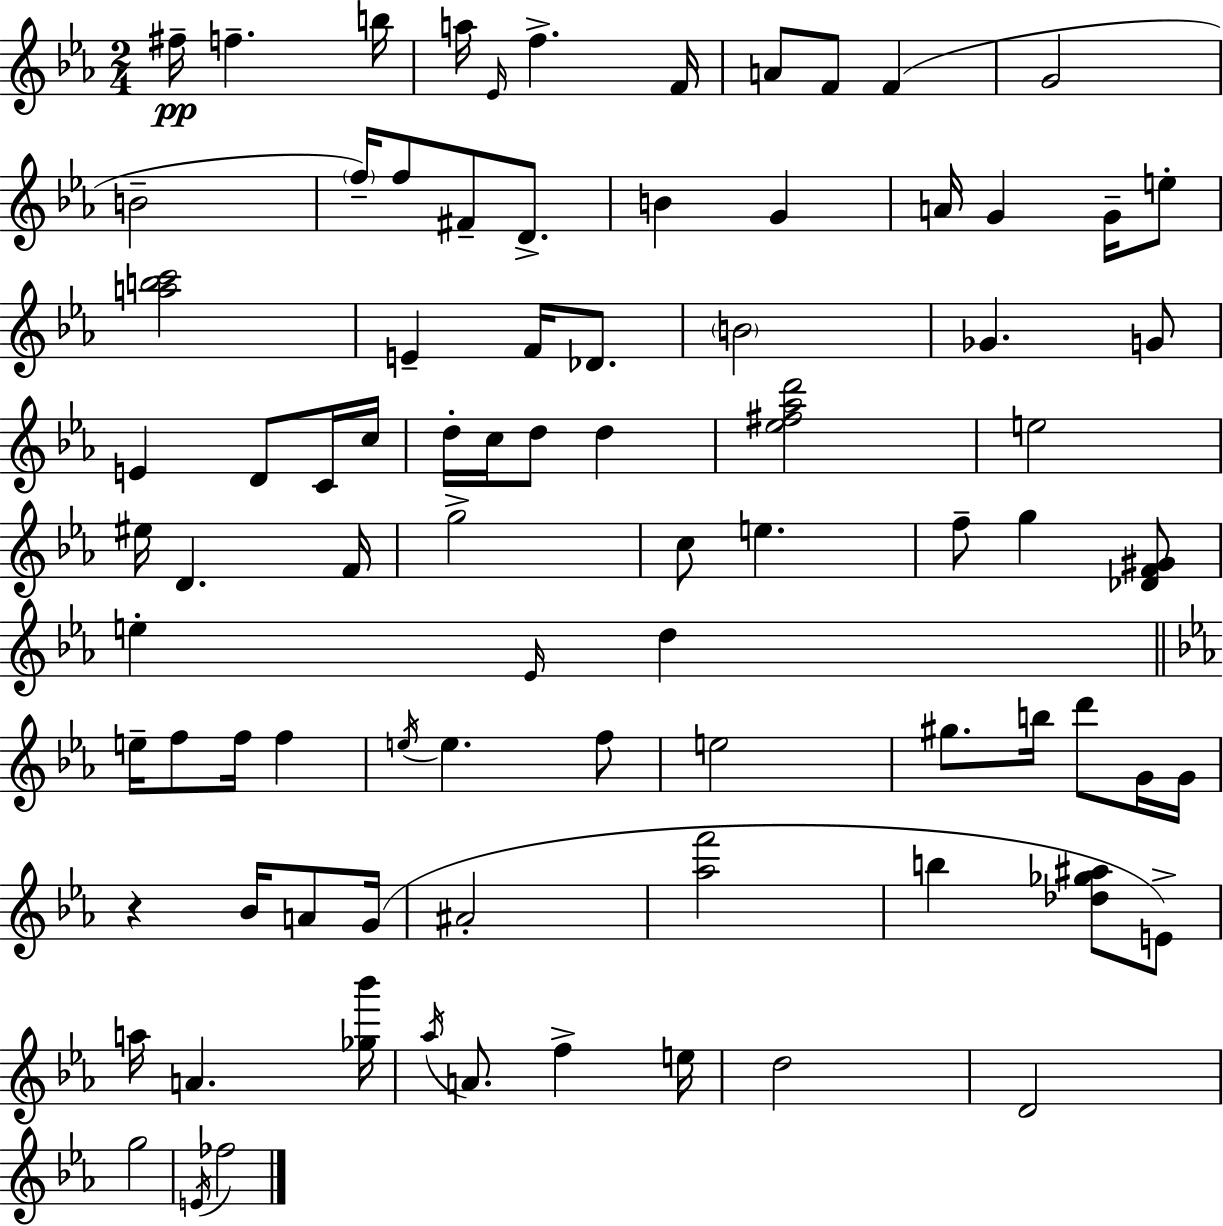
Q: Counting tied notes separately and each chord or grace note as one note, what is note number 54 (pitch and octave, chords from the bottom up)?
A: F5